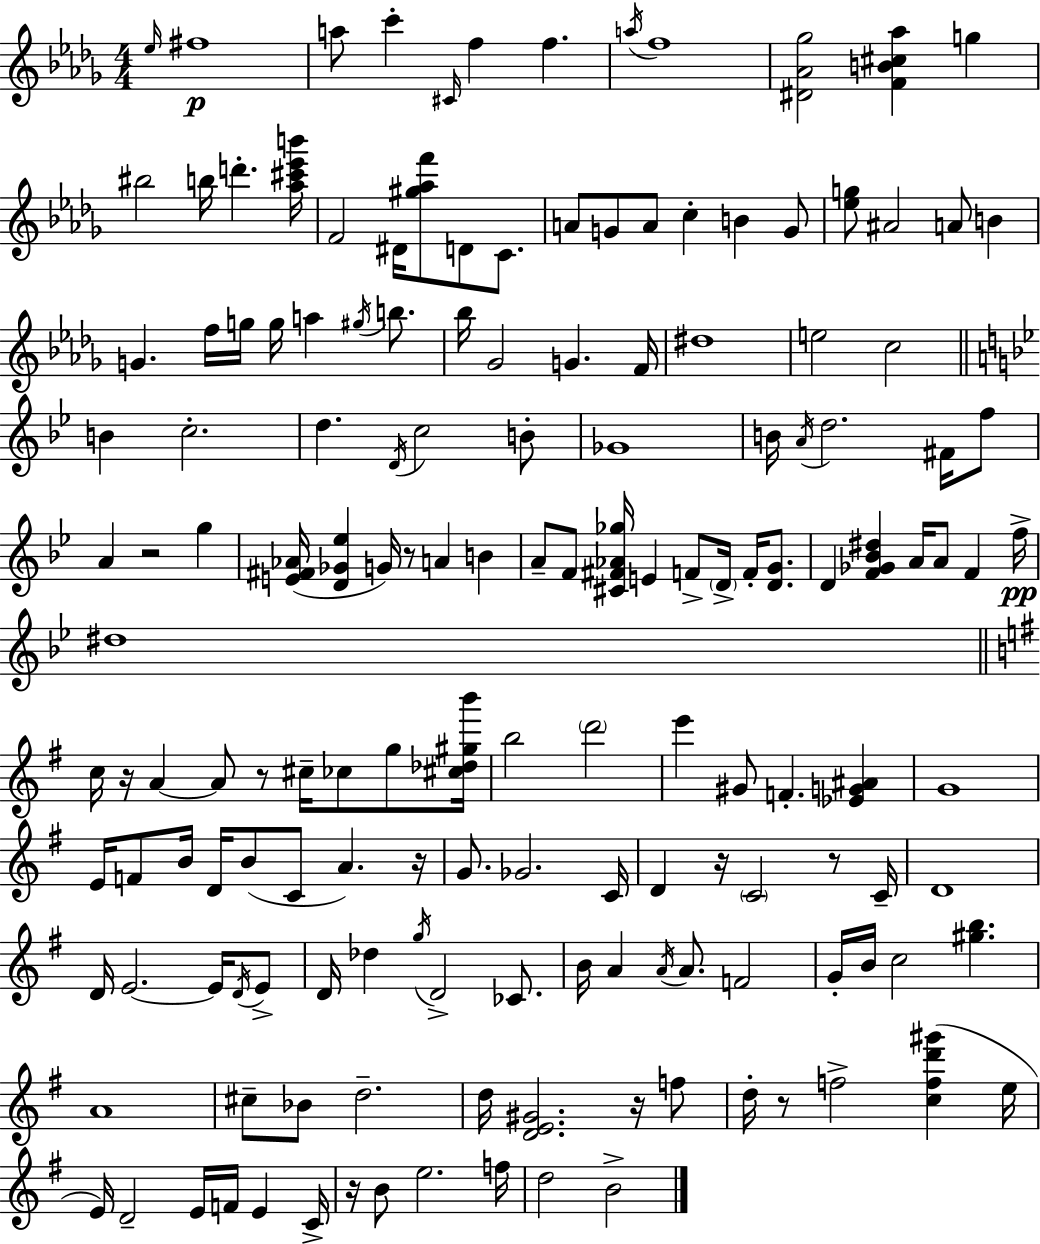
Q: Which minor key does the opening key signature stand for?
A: Bb minor